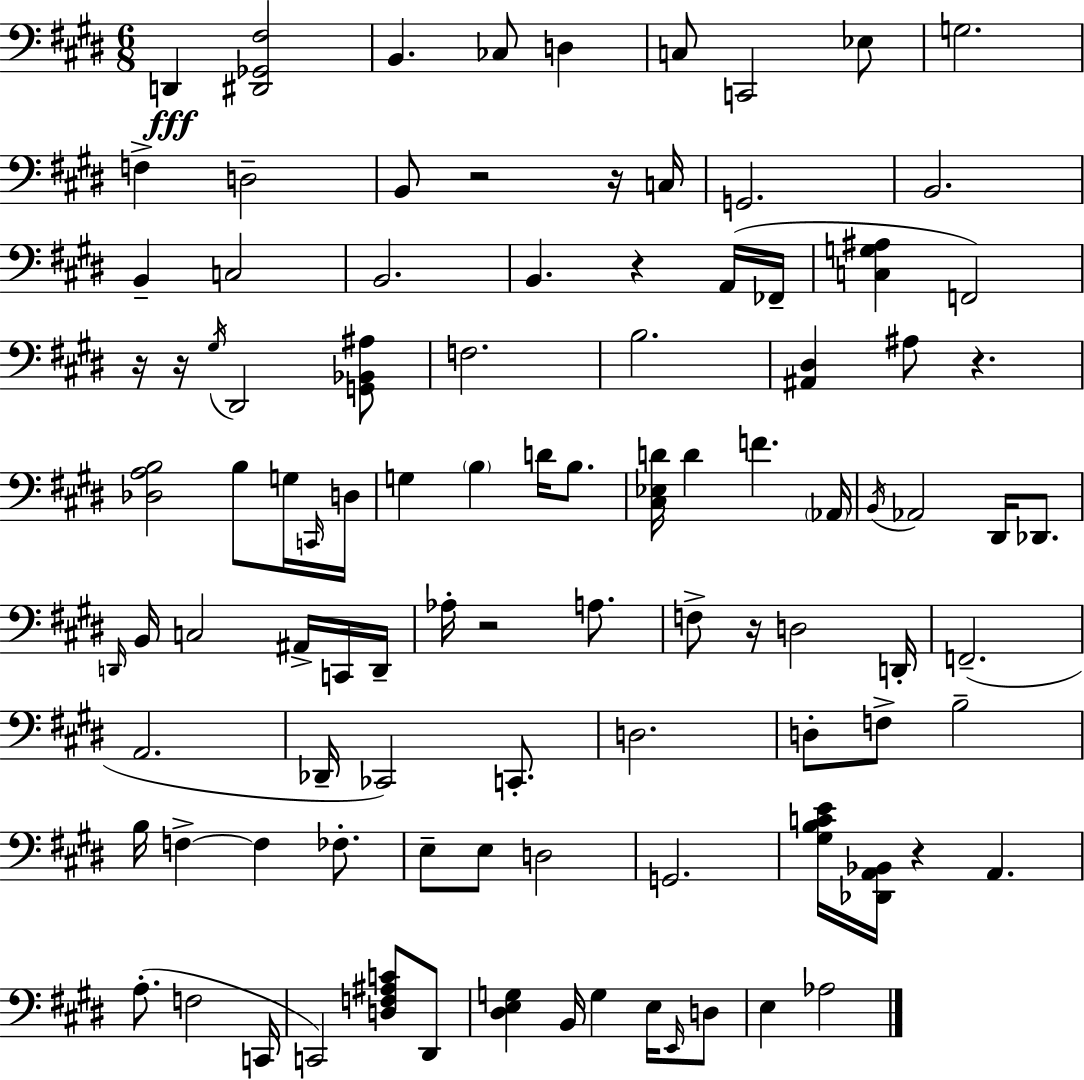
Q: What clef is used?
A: bass